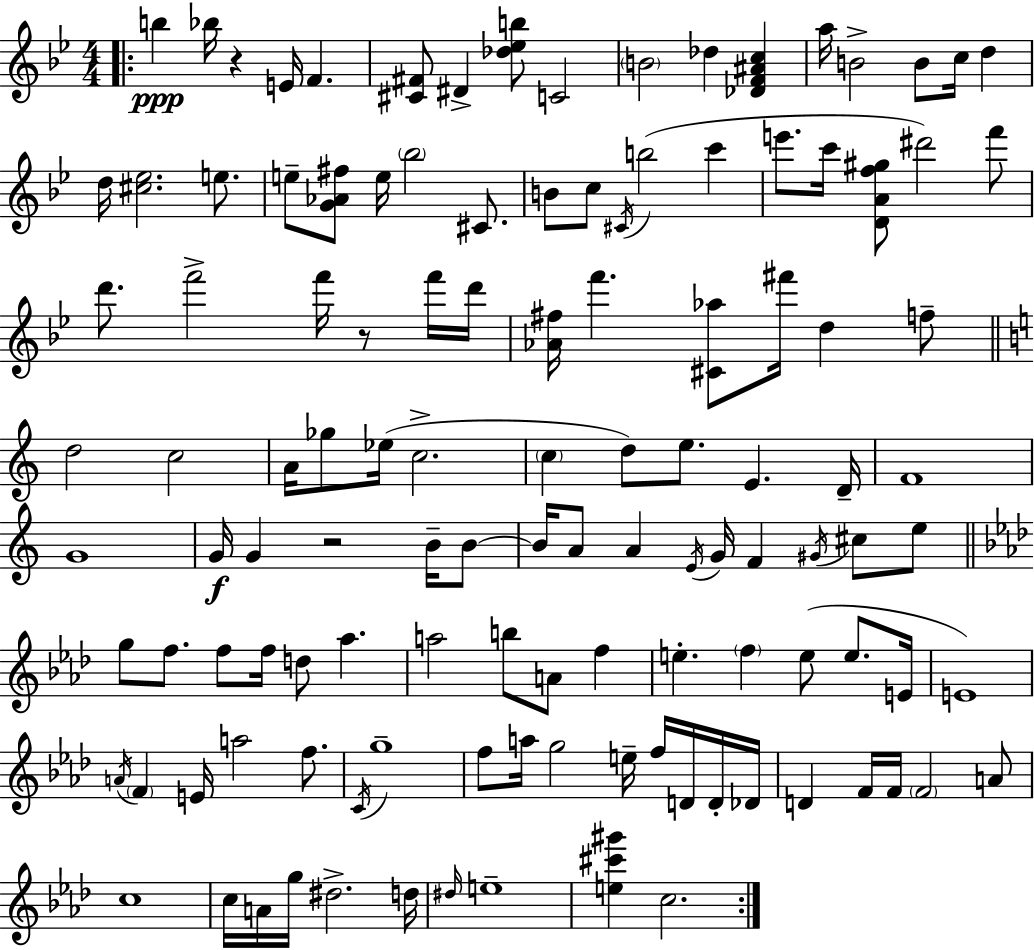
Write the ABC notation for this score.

X:1
T:
M:4/4
L:1/8
K:Bb
|: !ppp!=b2 _b/2 z2 =E/2 F3 | [^C^F] !accent!^D2 [_de=b] =C4 | =B4 _d2 [_DF^Ac]2 | a/2 !accent!=B4 =B c/2 d2 |
d/2 [^ce]6 =e3/2 | !tenuto!=e [G_A^f] =e/2 b4 ^C3/2 | =B c {/^C/2} (=b4 =c'2 | =e'3/2 c'/2 [DAf^g] ^d'4) f' |
d'3/2 !accent!f'4 f'/2 z f'/2 d'/2 | [_A^f]/2 =f'3 [^C_a] ^f'/2 d2 !tenuto!=f ||
K:C
d4 c4 | A/2 _g (_e/2 !accent!c6 | c2 d) e3/2 E3 !tenuto!D/2 | F8 |
G8 | !f!G/2 G2 z4 !tenuto!B/2 B- | B/2 A A2 {/E/2} G/2 F2 {/^G/2} ^c e ||
K:Ab
g f3/2 f f/2 =d a3 | =a4 =b =A f2 | .=e3 f2 (=e =e3/2 =E/2 | =E8) |
{/=A/2} F2 =E/2 =a4 f3/2 | {/C/2} !tenuto!g8 | f =a/2 g4 !tenuto!=e/2 f/2 =D/2 .=D/2 _D/2 | =D2 F/2 F/2 F4 =A |
c8 | c/2 =A/2 g/2 !accent!^d6 =d/2 | {^d/2} !tenuto!=e8 | [=e^c'^g']2 =c6 :|